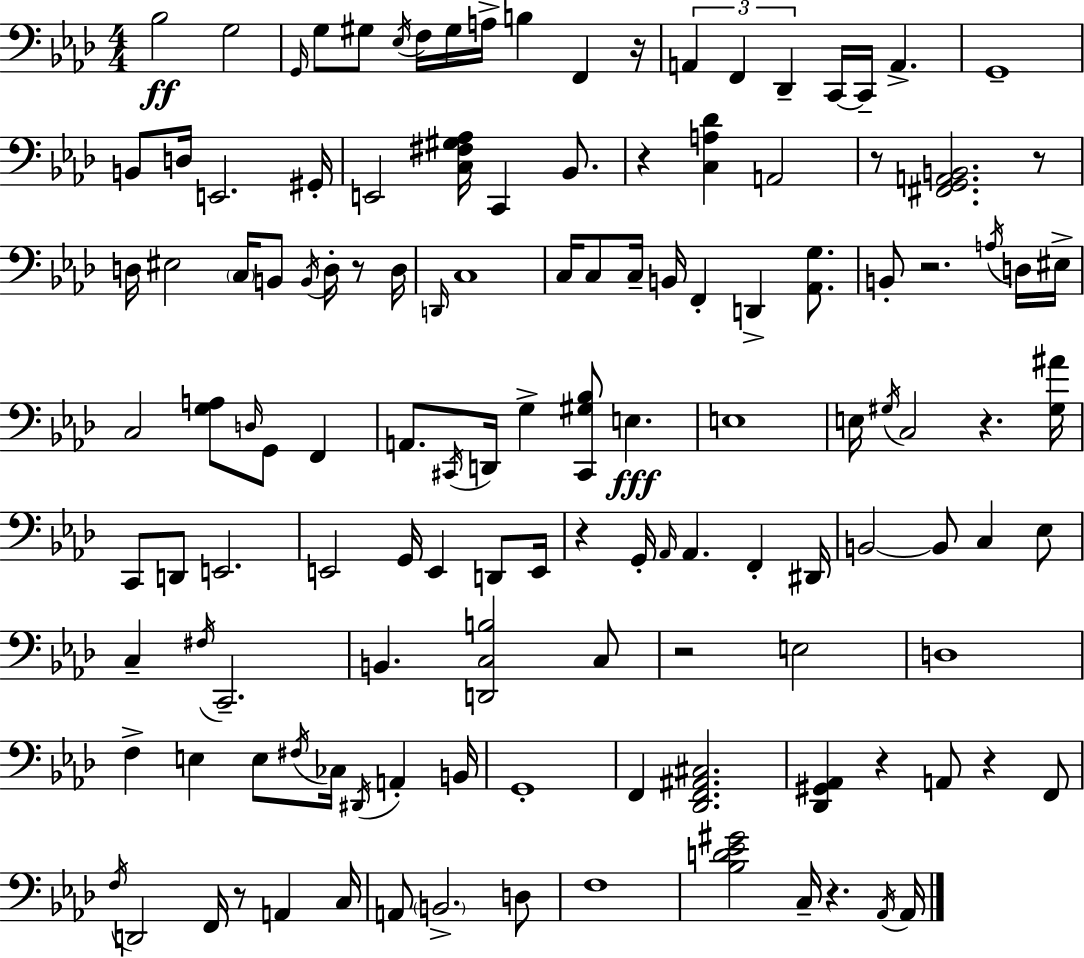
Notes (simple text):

Bb3/h G3/h {G2/s} G3/e G#3/e {Eb3/s} F3/s G#3/s A3/s B3/q F2/q R/s 3(A2/q F2/q Db2/q) C2/s C2/s A2/q. G2/w B2/e D3/s E2/h. G#2/s E2/h [C3,F#3,G#3,Ab3]/s C2/q Bb2/e. R/q [C3,A3,Db4]/q A2/h R/e [F#2,G2,A2,B2]/h. R/e D3/s E#3/h C3/s B2/e {B2/s} D3/s R/e D3/s {D2/s} C3/w C3/s C3/e C3/s B2/s F2/q D2/q [Ab2,G3]/e. B2/e R/h. {A3/s} D3/s E#3/s C3/h [G3,A3]/e {D3/s} G2/e F2/q A2/e. {C#2/s} D2/s G3/q [C#2,G#3,Bb3]/e E3/q. E3/w E3/s {G#3/s} C3/h R/q. [G#3,A#4]/s C2/e D2/e E2/h. E2/h G2/s E2/q D2/e E2/s R/q G2/s {Ab2/s} Ab2/q. F2/q D#2/s B2/h B2/e C3/q Eb3/e C3/q {F#3/s} C2/h. B2/q. [D2,C3,B3]/h C3/e R/h E3/h D3/w F3/q E3/q E3/e {F#3/s} Cb3/s {D#2/s} A2/q B2/s G2/w F2/q [Db2,F2,A#2,C#3]/h. [Db2,G#2,Ab2]/q R/q A2/e R/q F2/e {F3/s} D2/h F2/s R/e A2/q C3/s A2/e B2/h. D3/e F3/w [Bb3,D4,Eb4,G#4]/h C3/s R/q. {Ab2/s} Ab2/s